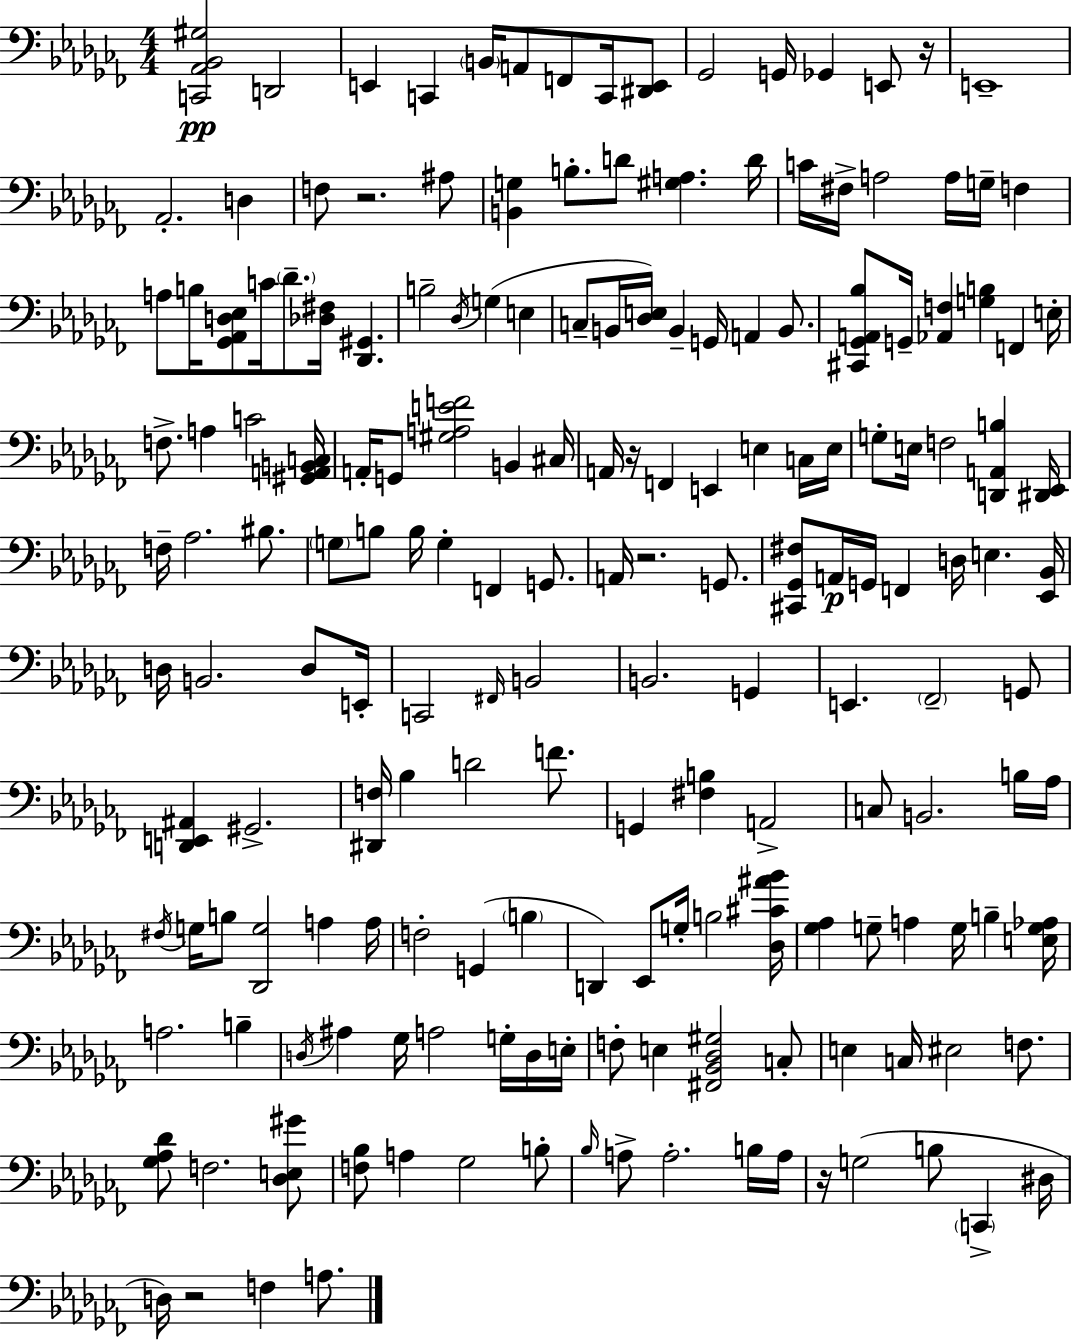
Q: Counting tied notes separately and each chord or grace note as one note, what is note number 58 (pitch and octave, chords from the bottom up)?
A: A2